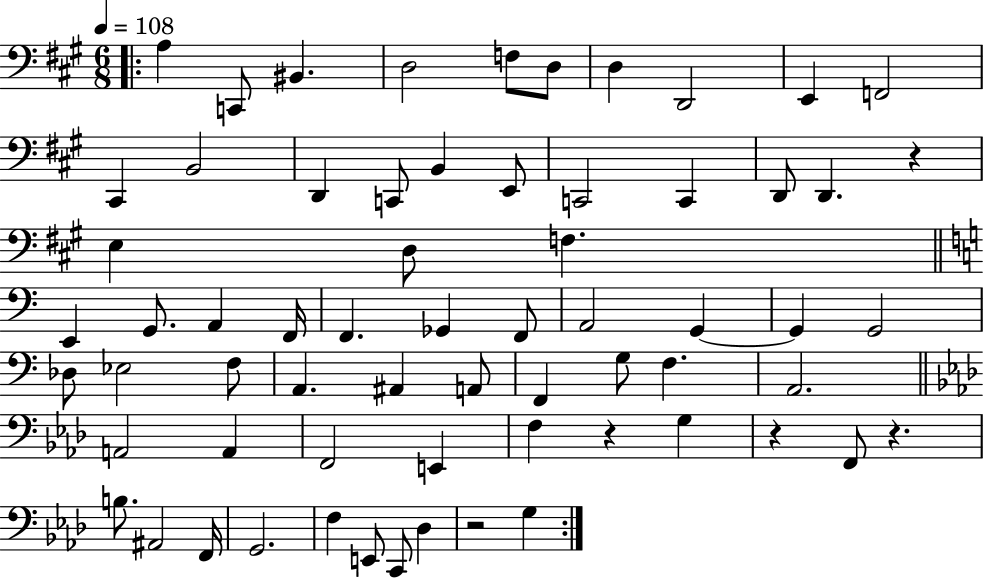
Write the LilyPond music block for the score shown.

{
  \clef bass
  \numericTimeSignature
  \time 6/8
  \key a \major
  \tempo 4 = 108
  \repeat volta 2 { \bar ".|:" a4 c,8 bis,4. | d2 f8 d8 | d4 d,2 | e,4 f,2 | \break cis,4 b,2 | d,4 c,8 b,4 e,8 | c,2 c,4 | d,8 d,4. r4 | \break e4 d8 f4. | \bar "||" \break \key c \major e,4 g,8. a,4 f,16 | f,4. ges,4 f,8 | a,2 g,4~ | g,4 g,2 | \break des8 ees2 f8 | a,4. ais,4 a,8 | f,4 g8 f4. | a,2. | \break \bar "||" \break \key f \minor a,2 a,4 | f,2 e,4 | f4 r4 g4 | r4 f,8 r4. | \break b8. ais,2 f,16 | g,2. | f4 e,8 c,8 des4 | r2 g4 | \break }
}